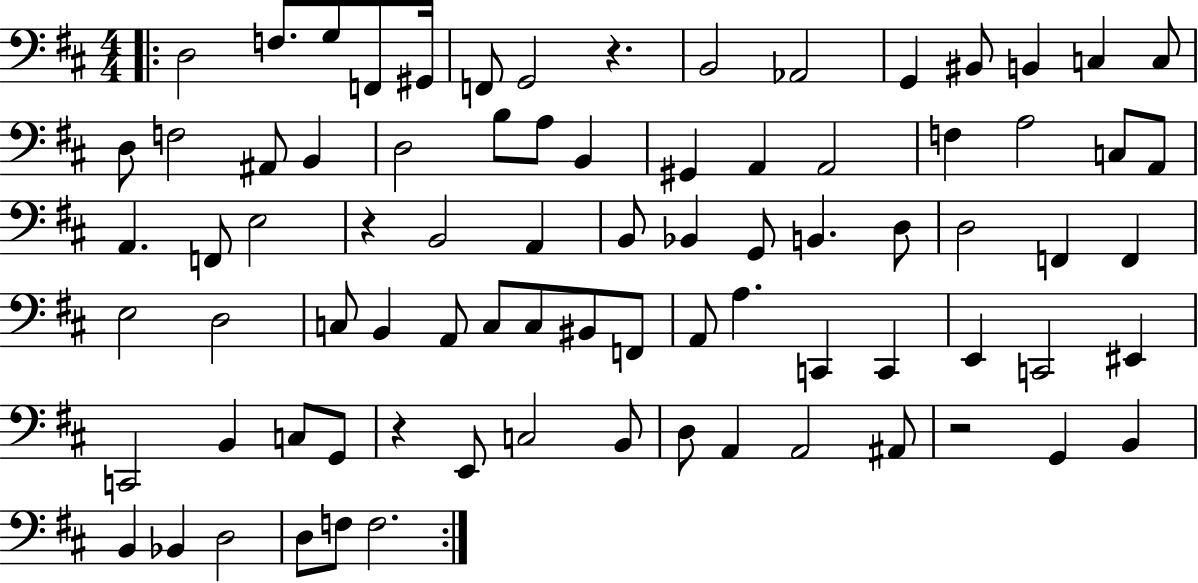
{
  \clef bass
  \numericTimeSignature
  \time 4/4
  \key d \major
  \repeat volta 2 { \bar ".|:" d2 f8. g8 f,8 gis,16 | f,8 g,2 r4. | b,2 aes,2 | g,4 bis,8 b,4 c4 c8 | \break d8 f2 ais,8 b,4 | d2 b8 a8 b,4 | gis,4 a,4 a,2 | f4 a2 c8 a,8 | \break a,4. f,8 e2 | r4 b,2 a,4 | b,8 bes,4 g,8 b,4. d8 | d2 f,4 f,4 | \break e2 d2 | c8 b,4 a,8 c8 c8 bis,8 f,8 | a,8 a4. c,4 c,4 | e,4 c,2 eis,4 | \break c,2 b,4 c8 g,8 | r4 e,8 c2 b,8 | d8 a,4 a,2 ais,8 | r2 g,4 b,4 | \break b,4 bes,4 d2 | d8 f8 f2. | }
}